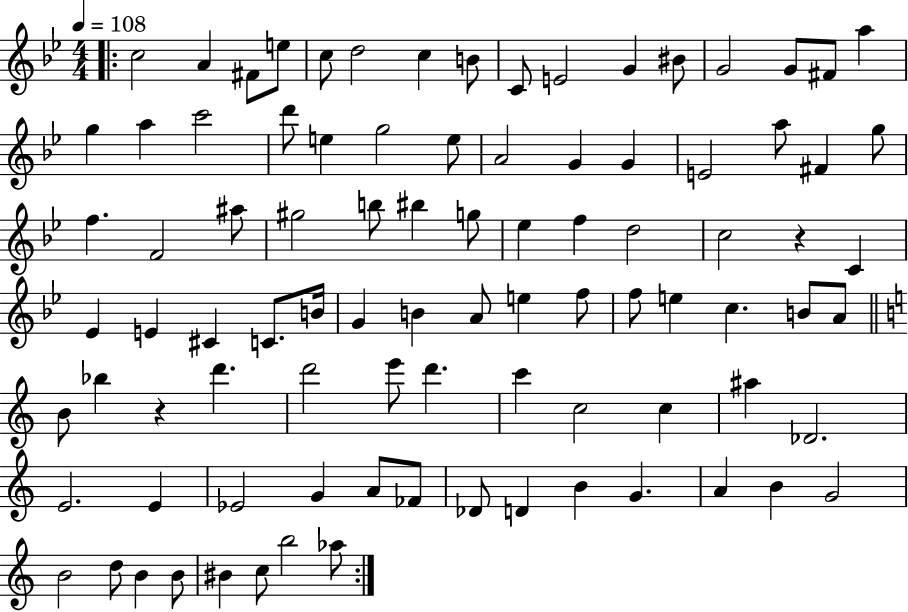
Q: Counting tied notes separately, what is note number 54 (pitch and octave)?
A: E5